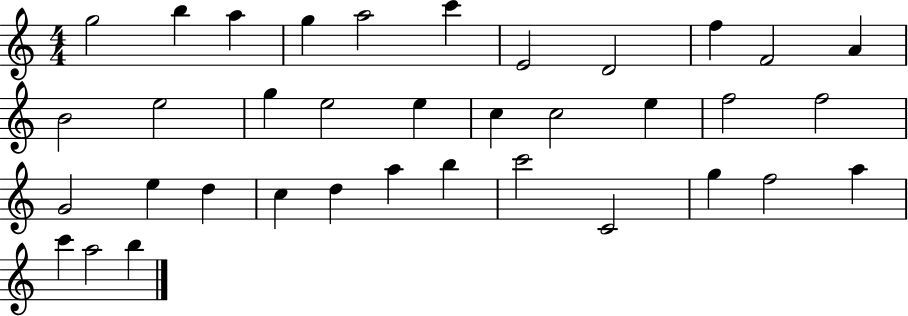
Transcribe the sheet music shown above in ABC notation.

X:1
T:
M:4/4
L:1/8
K:C
g4 b2 a2 | g2 a4 c'2 | E4 D4 | f2 F4 A2 |
B4 e4 | g2 e4 e2 | c2 c4 e2 | f4 f4 |
G4 e2 d2 | c2 d2 a2 b2 | c'4 C4 | g2 f4 a2 |
c'2 a4 b2 |]